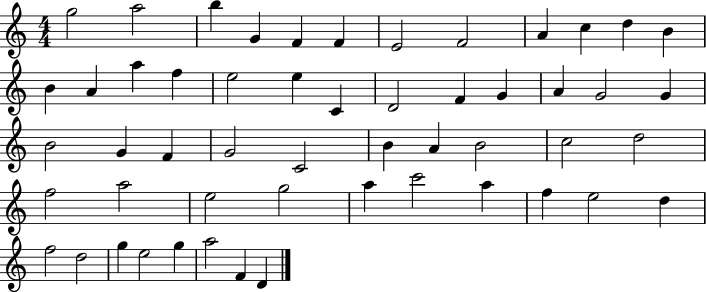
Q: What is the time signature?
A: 4/4